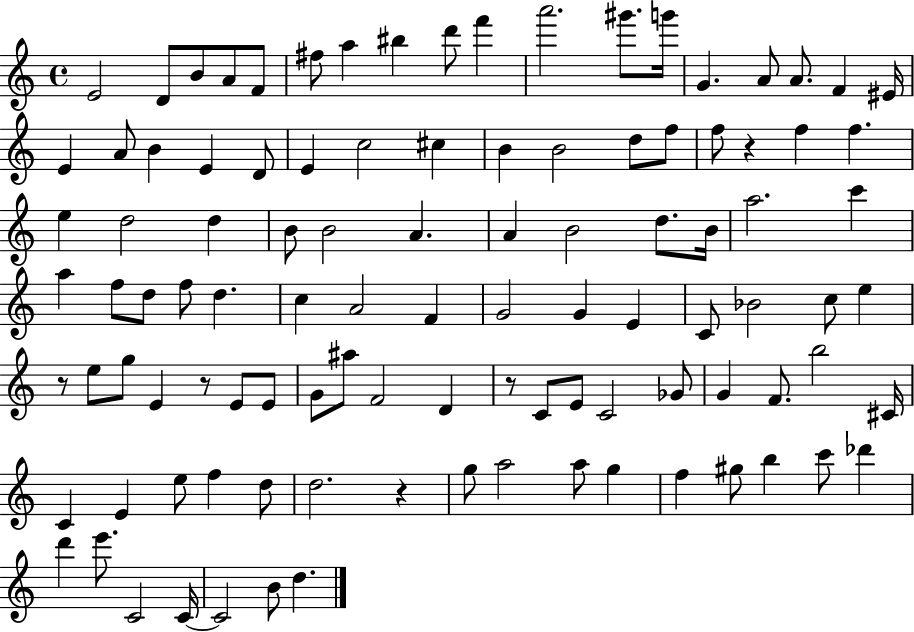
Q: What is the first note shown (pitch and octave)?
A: E4